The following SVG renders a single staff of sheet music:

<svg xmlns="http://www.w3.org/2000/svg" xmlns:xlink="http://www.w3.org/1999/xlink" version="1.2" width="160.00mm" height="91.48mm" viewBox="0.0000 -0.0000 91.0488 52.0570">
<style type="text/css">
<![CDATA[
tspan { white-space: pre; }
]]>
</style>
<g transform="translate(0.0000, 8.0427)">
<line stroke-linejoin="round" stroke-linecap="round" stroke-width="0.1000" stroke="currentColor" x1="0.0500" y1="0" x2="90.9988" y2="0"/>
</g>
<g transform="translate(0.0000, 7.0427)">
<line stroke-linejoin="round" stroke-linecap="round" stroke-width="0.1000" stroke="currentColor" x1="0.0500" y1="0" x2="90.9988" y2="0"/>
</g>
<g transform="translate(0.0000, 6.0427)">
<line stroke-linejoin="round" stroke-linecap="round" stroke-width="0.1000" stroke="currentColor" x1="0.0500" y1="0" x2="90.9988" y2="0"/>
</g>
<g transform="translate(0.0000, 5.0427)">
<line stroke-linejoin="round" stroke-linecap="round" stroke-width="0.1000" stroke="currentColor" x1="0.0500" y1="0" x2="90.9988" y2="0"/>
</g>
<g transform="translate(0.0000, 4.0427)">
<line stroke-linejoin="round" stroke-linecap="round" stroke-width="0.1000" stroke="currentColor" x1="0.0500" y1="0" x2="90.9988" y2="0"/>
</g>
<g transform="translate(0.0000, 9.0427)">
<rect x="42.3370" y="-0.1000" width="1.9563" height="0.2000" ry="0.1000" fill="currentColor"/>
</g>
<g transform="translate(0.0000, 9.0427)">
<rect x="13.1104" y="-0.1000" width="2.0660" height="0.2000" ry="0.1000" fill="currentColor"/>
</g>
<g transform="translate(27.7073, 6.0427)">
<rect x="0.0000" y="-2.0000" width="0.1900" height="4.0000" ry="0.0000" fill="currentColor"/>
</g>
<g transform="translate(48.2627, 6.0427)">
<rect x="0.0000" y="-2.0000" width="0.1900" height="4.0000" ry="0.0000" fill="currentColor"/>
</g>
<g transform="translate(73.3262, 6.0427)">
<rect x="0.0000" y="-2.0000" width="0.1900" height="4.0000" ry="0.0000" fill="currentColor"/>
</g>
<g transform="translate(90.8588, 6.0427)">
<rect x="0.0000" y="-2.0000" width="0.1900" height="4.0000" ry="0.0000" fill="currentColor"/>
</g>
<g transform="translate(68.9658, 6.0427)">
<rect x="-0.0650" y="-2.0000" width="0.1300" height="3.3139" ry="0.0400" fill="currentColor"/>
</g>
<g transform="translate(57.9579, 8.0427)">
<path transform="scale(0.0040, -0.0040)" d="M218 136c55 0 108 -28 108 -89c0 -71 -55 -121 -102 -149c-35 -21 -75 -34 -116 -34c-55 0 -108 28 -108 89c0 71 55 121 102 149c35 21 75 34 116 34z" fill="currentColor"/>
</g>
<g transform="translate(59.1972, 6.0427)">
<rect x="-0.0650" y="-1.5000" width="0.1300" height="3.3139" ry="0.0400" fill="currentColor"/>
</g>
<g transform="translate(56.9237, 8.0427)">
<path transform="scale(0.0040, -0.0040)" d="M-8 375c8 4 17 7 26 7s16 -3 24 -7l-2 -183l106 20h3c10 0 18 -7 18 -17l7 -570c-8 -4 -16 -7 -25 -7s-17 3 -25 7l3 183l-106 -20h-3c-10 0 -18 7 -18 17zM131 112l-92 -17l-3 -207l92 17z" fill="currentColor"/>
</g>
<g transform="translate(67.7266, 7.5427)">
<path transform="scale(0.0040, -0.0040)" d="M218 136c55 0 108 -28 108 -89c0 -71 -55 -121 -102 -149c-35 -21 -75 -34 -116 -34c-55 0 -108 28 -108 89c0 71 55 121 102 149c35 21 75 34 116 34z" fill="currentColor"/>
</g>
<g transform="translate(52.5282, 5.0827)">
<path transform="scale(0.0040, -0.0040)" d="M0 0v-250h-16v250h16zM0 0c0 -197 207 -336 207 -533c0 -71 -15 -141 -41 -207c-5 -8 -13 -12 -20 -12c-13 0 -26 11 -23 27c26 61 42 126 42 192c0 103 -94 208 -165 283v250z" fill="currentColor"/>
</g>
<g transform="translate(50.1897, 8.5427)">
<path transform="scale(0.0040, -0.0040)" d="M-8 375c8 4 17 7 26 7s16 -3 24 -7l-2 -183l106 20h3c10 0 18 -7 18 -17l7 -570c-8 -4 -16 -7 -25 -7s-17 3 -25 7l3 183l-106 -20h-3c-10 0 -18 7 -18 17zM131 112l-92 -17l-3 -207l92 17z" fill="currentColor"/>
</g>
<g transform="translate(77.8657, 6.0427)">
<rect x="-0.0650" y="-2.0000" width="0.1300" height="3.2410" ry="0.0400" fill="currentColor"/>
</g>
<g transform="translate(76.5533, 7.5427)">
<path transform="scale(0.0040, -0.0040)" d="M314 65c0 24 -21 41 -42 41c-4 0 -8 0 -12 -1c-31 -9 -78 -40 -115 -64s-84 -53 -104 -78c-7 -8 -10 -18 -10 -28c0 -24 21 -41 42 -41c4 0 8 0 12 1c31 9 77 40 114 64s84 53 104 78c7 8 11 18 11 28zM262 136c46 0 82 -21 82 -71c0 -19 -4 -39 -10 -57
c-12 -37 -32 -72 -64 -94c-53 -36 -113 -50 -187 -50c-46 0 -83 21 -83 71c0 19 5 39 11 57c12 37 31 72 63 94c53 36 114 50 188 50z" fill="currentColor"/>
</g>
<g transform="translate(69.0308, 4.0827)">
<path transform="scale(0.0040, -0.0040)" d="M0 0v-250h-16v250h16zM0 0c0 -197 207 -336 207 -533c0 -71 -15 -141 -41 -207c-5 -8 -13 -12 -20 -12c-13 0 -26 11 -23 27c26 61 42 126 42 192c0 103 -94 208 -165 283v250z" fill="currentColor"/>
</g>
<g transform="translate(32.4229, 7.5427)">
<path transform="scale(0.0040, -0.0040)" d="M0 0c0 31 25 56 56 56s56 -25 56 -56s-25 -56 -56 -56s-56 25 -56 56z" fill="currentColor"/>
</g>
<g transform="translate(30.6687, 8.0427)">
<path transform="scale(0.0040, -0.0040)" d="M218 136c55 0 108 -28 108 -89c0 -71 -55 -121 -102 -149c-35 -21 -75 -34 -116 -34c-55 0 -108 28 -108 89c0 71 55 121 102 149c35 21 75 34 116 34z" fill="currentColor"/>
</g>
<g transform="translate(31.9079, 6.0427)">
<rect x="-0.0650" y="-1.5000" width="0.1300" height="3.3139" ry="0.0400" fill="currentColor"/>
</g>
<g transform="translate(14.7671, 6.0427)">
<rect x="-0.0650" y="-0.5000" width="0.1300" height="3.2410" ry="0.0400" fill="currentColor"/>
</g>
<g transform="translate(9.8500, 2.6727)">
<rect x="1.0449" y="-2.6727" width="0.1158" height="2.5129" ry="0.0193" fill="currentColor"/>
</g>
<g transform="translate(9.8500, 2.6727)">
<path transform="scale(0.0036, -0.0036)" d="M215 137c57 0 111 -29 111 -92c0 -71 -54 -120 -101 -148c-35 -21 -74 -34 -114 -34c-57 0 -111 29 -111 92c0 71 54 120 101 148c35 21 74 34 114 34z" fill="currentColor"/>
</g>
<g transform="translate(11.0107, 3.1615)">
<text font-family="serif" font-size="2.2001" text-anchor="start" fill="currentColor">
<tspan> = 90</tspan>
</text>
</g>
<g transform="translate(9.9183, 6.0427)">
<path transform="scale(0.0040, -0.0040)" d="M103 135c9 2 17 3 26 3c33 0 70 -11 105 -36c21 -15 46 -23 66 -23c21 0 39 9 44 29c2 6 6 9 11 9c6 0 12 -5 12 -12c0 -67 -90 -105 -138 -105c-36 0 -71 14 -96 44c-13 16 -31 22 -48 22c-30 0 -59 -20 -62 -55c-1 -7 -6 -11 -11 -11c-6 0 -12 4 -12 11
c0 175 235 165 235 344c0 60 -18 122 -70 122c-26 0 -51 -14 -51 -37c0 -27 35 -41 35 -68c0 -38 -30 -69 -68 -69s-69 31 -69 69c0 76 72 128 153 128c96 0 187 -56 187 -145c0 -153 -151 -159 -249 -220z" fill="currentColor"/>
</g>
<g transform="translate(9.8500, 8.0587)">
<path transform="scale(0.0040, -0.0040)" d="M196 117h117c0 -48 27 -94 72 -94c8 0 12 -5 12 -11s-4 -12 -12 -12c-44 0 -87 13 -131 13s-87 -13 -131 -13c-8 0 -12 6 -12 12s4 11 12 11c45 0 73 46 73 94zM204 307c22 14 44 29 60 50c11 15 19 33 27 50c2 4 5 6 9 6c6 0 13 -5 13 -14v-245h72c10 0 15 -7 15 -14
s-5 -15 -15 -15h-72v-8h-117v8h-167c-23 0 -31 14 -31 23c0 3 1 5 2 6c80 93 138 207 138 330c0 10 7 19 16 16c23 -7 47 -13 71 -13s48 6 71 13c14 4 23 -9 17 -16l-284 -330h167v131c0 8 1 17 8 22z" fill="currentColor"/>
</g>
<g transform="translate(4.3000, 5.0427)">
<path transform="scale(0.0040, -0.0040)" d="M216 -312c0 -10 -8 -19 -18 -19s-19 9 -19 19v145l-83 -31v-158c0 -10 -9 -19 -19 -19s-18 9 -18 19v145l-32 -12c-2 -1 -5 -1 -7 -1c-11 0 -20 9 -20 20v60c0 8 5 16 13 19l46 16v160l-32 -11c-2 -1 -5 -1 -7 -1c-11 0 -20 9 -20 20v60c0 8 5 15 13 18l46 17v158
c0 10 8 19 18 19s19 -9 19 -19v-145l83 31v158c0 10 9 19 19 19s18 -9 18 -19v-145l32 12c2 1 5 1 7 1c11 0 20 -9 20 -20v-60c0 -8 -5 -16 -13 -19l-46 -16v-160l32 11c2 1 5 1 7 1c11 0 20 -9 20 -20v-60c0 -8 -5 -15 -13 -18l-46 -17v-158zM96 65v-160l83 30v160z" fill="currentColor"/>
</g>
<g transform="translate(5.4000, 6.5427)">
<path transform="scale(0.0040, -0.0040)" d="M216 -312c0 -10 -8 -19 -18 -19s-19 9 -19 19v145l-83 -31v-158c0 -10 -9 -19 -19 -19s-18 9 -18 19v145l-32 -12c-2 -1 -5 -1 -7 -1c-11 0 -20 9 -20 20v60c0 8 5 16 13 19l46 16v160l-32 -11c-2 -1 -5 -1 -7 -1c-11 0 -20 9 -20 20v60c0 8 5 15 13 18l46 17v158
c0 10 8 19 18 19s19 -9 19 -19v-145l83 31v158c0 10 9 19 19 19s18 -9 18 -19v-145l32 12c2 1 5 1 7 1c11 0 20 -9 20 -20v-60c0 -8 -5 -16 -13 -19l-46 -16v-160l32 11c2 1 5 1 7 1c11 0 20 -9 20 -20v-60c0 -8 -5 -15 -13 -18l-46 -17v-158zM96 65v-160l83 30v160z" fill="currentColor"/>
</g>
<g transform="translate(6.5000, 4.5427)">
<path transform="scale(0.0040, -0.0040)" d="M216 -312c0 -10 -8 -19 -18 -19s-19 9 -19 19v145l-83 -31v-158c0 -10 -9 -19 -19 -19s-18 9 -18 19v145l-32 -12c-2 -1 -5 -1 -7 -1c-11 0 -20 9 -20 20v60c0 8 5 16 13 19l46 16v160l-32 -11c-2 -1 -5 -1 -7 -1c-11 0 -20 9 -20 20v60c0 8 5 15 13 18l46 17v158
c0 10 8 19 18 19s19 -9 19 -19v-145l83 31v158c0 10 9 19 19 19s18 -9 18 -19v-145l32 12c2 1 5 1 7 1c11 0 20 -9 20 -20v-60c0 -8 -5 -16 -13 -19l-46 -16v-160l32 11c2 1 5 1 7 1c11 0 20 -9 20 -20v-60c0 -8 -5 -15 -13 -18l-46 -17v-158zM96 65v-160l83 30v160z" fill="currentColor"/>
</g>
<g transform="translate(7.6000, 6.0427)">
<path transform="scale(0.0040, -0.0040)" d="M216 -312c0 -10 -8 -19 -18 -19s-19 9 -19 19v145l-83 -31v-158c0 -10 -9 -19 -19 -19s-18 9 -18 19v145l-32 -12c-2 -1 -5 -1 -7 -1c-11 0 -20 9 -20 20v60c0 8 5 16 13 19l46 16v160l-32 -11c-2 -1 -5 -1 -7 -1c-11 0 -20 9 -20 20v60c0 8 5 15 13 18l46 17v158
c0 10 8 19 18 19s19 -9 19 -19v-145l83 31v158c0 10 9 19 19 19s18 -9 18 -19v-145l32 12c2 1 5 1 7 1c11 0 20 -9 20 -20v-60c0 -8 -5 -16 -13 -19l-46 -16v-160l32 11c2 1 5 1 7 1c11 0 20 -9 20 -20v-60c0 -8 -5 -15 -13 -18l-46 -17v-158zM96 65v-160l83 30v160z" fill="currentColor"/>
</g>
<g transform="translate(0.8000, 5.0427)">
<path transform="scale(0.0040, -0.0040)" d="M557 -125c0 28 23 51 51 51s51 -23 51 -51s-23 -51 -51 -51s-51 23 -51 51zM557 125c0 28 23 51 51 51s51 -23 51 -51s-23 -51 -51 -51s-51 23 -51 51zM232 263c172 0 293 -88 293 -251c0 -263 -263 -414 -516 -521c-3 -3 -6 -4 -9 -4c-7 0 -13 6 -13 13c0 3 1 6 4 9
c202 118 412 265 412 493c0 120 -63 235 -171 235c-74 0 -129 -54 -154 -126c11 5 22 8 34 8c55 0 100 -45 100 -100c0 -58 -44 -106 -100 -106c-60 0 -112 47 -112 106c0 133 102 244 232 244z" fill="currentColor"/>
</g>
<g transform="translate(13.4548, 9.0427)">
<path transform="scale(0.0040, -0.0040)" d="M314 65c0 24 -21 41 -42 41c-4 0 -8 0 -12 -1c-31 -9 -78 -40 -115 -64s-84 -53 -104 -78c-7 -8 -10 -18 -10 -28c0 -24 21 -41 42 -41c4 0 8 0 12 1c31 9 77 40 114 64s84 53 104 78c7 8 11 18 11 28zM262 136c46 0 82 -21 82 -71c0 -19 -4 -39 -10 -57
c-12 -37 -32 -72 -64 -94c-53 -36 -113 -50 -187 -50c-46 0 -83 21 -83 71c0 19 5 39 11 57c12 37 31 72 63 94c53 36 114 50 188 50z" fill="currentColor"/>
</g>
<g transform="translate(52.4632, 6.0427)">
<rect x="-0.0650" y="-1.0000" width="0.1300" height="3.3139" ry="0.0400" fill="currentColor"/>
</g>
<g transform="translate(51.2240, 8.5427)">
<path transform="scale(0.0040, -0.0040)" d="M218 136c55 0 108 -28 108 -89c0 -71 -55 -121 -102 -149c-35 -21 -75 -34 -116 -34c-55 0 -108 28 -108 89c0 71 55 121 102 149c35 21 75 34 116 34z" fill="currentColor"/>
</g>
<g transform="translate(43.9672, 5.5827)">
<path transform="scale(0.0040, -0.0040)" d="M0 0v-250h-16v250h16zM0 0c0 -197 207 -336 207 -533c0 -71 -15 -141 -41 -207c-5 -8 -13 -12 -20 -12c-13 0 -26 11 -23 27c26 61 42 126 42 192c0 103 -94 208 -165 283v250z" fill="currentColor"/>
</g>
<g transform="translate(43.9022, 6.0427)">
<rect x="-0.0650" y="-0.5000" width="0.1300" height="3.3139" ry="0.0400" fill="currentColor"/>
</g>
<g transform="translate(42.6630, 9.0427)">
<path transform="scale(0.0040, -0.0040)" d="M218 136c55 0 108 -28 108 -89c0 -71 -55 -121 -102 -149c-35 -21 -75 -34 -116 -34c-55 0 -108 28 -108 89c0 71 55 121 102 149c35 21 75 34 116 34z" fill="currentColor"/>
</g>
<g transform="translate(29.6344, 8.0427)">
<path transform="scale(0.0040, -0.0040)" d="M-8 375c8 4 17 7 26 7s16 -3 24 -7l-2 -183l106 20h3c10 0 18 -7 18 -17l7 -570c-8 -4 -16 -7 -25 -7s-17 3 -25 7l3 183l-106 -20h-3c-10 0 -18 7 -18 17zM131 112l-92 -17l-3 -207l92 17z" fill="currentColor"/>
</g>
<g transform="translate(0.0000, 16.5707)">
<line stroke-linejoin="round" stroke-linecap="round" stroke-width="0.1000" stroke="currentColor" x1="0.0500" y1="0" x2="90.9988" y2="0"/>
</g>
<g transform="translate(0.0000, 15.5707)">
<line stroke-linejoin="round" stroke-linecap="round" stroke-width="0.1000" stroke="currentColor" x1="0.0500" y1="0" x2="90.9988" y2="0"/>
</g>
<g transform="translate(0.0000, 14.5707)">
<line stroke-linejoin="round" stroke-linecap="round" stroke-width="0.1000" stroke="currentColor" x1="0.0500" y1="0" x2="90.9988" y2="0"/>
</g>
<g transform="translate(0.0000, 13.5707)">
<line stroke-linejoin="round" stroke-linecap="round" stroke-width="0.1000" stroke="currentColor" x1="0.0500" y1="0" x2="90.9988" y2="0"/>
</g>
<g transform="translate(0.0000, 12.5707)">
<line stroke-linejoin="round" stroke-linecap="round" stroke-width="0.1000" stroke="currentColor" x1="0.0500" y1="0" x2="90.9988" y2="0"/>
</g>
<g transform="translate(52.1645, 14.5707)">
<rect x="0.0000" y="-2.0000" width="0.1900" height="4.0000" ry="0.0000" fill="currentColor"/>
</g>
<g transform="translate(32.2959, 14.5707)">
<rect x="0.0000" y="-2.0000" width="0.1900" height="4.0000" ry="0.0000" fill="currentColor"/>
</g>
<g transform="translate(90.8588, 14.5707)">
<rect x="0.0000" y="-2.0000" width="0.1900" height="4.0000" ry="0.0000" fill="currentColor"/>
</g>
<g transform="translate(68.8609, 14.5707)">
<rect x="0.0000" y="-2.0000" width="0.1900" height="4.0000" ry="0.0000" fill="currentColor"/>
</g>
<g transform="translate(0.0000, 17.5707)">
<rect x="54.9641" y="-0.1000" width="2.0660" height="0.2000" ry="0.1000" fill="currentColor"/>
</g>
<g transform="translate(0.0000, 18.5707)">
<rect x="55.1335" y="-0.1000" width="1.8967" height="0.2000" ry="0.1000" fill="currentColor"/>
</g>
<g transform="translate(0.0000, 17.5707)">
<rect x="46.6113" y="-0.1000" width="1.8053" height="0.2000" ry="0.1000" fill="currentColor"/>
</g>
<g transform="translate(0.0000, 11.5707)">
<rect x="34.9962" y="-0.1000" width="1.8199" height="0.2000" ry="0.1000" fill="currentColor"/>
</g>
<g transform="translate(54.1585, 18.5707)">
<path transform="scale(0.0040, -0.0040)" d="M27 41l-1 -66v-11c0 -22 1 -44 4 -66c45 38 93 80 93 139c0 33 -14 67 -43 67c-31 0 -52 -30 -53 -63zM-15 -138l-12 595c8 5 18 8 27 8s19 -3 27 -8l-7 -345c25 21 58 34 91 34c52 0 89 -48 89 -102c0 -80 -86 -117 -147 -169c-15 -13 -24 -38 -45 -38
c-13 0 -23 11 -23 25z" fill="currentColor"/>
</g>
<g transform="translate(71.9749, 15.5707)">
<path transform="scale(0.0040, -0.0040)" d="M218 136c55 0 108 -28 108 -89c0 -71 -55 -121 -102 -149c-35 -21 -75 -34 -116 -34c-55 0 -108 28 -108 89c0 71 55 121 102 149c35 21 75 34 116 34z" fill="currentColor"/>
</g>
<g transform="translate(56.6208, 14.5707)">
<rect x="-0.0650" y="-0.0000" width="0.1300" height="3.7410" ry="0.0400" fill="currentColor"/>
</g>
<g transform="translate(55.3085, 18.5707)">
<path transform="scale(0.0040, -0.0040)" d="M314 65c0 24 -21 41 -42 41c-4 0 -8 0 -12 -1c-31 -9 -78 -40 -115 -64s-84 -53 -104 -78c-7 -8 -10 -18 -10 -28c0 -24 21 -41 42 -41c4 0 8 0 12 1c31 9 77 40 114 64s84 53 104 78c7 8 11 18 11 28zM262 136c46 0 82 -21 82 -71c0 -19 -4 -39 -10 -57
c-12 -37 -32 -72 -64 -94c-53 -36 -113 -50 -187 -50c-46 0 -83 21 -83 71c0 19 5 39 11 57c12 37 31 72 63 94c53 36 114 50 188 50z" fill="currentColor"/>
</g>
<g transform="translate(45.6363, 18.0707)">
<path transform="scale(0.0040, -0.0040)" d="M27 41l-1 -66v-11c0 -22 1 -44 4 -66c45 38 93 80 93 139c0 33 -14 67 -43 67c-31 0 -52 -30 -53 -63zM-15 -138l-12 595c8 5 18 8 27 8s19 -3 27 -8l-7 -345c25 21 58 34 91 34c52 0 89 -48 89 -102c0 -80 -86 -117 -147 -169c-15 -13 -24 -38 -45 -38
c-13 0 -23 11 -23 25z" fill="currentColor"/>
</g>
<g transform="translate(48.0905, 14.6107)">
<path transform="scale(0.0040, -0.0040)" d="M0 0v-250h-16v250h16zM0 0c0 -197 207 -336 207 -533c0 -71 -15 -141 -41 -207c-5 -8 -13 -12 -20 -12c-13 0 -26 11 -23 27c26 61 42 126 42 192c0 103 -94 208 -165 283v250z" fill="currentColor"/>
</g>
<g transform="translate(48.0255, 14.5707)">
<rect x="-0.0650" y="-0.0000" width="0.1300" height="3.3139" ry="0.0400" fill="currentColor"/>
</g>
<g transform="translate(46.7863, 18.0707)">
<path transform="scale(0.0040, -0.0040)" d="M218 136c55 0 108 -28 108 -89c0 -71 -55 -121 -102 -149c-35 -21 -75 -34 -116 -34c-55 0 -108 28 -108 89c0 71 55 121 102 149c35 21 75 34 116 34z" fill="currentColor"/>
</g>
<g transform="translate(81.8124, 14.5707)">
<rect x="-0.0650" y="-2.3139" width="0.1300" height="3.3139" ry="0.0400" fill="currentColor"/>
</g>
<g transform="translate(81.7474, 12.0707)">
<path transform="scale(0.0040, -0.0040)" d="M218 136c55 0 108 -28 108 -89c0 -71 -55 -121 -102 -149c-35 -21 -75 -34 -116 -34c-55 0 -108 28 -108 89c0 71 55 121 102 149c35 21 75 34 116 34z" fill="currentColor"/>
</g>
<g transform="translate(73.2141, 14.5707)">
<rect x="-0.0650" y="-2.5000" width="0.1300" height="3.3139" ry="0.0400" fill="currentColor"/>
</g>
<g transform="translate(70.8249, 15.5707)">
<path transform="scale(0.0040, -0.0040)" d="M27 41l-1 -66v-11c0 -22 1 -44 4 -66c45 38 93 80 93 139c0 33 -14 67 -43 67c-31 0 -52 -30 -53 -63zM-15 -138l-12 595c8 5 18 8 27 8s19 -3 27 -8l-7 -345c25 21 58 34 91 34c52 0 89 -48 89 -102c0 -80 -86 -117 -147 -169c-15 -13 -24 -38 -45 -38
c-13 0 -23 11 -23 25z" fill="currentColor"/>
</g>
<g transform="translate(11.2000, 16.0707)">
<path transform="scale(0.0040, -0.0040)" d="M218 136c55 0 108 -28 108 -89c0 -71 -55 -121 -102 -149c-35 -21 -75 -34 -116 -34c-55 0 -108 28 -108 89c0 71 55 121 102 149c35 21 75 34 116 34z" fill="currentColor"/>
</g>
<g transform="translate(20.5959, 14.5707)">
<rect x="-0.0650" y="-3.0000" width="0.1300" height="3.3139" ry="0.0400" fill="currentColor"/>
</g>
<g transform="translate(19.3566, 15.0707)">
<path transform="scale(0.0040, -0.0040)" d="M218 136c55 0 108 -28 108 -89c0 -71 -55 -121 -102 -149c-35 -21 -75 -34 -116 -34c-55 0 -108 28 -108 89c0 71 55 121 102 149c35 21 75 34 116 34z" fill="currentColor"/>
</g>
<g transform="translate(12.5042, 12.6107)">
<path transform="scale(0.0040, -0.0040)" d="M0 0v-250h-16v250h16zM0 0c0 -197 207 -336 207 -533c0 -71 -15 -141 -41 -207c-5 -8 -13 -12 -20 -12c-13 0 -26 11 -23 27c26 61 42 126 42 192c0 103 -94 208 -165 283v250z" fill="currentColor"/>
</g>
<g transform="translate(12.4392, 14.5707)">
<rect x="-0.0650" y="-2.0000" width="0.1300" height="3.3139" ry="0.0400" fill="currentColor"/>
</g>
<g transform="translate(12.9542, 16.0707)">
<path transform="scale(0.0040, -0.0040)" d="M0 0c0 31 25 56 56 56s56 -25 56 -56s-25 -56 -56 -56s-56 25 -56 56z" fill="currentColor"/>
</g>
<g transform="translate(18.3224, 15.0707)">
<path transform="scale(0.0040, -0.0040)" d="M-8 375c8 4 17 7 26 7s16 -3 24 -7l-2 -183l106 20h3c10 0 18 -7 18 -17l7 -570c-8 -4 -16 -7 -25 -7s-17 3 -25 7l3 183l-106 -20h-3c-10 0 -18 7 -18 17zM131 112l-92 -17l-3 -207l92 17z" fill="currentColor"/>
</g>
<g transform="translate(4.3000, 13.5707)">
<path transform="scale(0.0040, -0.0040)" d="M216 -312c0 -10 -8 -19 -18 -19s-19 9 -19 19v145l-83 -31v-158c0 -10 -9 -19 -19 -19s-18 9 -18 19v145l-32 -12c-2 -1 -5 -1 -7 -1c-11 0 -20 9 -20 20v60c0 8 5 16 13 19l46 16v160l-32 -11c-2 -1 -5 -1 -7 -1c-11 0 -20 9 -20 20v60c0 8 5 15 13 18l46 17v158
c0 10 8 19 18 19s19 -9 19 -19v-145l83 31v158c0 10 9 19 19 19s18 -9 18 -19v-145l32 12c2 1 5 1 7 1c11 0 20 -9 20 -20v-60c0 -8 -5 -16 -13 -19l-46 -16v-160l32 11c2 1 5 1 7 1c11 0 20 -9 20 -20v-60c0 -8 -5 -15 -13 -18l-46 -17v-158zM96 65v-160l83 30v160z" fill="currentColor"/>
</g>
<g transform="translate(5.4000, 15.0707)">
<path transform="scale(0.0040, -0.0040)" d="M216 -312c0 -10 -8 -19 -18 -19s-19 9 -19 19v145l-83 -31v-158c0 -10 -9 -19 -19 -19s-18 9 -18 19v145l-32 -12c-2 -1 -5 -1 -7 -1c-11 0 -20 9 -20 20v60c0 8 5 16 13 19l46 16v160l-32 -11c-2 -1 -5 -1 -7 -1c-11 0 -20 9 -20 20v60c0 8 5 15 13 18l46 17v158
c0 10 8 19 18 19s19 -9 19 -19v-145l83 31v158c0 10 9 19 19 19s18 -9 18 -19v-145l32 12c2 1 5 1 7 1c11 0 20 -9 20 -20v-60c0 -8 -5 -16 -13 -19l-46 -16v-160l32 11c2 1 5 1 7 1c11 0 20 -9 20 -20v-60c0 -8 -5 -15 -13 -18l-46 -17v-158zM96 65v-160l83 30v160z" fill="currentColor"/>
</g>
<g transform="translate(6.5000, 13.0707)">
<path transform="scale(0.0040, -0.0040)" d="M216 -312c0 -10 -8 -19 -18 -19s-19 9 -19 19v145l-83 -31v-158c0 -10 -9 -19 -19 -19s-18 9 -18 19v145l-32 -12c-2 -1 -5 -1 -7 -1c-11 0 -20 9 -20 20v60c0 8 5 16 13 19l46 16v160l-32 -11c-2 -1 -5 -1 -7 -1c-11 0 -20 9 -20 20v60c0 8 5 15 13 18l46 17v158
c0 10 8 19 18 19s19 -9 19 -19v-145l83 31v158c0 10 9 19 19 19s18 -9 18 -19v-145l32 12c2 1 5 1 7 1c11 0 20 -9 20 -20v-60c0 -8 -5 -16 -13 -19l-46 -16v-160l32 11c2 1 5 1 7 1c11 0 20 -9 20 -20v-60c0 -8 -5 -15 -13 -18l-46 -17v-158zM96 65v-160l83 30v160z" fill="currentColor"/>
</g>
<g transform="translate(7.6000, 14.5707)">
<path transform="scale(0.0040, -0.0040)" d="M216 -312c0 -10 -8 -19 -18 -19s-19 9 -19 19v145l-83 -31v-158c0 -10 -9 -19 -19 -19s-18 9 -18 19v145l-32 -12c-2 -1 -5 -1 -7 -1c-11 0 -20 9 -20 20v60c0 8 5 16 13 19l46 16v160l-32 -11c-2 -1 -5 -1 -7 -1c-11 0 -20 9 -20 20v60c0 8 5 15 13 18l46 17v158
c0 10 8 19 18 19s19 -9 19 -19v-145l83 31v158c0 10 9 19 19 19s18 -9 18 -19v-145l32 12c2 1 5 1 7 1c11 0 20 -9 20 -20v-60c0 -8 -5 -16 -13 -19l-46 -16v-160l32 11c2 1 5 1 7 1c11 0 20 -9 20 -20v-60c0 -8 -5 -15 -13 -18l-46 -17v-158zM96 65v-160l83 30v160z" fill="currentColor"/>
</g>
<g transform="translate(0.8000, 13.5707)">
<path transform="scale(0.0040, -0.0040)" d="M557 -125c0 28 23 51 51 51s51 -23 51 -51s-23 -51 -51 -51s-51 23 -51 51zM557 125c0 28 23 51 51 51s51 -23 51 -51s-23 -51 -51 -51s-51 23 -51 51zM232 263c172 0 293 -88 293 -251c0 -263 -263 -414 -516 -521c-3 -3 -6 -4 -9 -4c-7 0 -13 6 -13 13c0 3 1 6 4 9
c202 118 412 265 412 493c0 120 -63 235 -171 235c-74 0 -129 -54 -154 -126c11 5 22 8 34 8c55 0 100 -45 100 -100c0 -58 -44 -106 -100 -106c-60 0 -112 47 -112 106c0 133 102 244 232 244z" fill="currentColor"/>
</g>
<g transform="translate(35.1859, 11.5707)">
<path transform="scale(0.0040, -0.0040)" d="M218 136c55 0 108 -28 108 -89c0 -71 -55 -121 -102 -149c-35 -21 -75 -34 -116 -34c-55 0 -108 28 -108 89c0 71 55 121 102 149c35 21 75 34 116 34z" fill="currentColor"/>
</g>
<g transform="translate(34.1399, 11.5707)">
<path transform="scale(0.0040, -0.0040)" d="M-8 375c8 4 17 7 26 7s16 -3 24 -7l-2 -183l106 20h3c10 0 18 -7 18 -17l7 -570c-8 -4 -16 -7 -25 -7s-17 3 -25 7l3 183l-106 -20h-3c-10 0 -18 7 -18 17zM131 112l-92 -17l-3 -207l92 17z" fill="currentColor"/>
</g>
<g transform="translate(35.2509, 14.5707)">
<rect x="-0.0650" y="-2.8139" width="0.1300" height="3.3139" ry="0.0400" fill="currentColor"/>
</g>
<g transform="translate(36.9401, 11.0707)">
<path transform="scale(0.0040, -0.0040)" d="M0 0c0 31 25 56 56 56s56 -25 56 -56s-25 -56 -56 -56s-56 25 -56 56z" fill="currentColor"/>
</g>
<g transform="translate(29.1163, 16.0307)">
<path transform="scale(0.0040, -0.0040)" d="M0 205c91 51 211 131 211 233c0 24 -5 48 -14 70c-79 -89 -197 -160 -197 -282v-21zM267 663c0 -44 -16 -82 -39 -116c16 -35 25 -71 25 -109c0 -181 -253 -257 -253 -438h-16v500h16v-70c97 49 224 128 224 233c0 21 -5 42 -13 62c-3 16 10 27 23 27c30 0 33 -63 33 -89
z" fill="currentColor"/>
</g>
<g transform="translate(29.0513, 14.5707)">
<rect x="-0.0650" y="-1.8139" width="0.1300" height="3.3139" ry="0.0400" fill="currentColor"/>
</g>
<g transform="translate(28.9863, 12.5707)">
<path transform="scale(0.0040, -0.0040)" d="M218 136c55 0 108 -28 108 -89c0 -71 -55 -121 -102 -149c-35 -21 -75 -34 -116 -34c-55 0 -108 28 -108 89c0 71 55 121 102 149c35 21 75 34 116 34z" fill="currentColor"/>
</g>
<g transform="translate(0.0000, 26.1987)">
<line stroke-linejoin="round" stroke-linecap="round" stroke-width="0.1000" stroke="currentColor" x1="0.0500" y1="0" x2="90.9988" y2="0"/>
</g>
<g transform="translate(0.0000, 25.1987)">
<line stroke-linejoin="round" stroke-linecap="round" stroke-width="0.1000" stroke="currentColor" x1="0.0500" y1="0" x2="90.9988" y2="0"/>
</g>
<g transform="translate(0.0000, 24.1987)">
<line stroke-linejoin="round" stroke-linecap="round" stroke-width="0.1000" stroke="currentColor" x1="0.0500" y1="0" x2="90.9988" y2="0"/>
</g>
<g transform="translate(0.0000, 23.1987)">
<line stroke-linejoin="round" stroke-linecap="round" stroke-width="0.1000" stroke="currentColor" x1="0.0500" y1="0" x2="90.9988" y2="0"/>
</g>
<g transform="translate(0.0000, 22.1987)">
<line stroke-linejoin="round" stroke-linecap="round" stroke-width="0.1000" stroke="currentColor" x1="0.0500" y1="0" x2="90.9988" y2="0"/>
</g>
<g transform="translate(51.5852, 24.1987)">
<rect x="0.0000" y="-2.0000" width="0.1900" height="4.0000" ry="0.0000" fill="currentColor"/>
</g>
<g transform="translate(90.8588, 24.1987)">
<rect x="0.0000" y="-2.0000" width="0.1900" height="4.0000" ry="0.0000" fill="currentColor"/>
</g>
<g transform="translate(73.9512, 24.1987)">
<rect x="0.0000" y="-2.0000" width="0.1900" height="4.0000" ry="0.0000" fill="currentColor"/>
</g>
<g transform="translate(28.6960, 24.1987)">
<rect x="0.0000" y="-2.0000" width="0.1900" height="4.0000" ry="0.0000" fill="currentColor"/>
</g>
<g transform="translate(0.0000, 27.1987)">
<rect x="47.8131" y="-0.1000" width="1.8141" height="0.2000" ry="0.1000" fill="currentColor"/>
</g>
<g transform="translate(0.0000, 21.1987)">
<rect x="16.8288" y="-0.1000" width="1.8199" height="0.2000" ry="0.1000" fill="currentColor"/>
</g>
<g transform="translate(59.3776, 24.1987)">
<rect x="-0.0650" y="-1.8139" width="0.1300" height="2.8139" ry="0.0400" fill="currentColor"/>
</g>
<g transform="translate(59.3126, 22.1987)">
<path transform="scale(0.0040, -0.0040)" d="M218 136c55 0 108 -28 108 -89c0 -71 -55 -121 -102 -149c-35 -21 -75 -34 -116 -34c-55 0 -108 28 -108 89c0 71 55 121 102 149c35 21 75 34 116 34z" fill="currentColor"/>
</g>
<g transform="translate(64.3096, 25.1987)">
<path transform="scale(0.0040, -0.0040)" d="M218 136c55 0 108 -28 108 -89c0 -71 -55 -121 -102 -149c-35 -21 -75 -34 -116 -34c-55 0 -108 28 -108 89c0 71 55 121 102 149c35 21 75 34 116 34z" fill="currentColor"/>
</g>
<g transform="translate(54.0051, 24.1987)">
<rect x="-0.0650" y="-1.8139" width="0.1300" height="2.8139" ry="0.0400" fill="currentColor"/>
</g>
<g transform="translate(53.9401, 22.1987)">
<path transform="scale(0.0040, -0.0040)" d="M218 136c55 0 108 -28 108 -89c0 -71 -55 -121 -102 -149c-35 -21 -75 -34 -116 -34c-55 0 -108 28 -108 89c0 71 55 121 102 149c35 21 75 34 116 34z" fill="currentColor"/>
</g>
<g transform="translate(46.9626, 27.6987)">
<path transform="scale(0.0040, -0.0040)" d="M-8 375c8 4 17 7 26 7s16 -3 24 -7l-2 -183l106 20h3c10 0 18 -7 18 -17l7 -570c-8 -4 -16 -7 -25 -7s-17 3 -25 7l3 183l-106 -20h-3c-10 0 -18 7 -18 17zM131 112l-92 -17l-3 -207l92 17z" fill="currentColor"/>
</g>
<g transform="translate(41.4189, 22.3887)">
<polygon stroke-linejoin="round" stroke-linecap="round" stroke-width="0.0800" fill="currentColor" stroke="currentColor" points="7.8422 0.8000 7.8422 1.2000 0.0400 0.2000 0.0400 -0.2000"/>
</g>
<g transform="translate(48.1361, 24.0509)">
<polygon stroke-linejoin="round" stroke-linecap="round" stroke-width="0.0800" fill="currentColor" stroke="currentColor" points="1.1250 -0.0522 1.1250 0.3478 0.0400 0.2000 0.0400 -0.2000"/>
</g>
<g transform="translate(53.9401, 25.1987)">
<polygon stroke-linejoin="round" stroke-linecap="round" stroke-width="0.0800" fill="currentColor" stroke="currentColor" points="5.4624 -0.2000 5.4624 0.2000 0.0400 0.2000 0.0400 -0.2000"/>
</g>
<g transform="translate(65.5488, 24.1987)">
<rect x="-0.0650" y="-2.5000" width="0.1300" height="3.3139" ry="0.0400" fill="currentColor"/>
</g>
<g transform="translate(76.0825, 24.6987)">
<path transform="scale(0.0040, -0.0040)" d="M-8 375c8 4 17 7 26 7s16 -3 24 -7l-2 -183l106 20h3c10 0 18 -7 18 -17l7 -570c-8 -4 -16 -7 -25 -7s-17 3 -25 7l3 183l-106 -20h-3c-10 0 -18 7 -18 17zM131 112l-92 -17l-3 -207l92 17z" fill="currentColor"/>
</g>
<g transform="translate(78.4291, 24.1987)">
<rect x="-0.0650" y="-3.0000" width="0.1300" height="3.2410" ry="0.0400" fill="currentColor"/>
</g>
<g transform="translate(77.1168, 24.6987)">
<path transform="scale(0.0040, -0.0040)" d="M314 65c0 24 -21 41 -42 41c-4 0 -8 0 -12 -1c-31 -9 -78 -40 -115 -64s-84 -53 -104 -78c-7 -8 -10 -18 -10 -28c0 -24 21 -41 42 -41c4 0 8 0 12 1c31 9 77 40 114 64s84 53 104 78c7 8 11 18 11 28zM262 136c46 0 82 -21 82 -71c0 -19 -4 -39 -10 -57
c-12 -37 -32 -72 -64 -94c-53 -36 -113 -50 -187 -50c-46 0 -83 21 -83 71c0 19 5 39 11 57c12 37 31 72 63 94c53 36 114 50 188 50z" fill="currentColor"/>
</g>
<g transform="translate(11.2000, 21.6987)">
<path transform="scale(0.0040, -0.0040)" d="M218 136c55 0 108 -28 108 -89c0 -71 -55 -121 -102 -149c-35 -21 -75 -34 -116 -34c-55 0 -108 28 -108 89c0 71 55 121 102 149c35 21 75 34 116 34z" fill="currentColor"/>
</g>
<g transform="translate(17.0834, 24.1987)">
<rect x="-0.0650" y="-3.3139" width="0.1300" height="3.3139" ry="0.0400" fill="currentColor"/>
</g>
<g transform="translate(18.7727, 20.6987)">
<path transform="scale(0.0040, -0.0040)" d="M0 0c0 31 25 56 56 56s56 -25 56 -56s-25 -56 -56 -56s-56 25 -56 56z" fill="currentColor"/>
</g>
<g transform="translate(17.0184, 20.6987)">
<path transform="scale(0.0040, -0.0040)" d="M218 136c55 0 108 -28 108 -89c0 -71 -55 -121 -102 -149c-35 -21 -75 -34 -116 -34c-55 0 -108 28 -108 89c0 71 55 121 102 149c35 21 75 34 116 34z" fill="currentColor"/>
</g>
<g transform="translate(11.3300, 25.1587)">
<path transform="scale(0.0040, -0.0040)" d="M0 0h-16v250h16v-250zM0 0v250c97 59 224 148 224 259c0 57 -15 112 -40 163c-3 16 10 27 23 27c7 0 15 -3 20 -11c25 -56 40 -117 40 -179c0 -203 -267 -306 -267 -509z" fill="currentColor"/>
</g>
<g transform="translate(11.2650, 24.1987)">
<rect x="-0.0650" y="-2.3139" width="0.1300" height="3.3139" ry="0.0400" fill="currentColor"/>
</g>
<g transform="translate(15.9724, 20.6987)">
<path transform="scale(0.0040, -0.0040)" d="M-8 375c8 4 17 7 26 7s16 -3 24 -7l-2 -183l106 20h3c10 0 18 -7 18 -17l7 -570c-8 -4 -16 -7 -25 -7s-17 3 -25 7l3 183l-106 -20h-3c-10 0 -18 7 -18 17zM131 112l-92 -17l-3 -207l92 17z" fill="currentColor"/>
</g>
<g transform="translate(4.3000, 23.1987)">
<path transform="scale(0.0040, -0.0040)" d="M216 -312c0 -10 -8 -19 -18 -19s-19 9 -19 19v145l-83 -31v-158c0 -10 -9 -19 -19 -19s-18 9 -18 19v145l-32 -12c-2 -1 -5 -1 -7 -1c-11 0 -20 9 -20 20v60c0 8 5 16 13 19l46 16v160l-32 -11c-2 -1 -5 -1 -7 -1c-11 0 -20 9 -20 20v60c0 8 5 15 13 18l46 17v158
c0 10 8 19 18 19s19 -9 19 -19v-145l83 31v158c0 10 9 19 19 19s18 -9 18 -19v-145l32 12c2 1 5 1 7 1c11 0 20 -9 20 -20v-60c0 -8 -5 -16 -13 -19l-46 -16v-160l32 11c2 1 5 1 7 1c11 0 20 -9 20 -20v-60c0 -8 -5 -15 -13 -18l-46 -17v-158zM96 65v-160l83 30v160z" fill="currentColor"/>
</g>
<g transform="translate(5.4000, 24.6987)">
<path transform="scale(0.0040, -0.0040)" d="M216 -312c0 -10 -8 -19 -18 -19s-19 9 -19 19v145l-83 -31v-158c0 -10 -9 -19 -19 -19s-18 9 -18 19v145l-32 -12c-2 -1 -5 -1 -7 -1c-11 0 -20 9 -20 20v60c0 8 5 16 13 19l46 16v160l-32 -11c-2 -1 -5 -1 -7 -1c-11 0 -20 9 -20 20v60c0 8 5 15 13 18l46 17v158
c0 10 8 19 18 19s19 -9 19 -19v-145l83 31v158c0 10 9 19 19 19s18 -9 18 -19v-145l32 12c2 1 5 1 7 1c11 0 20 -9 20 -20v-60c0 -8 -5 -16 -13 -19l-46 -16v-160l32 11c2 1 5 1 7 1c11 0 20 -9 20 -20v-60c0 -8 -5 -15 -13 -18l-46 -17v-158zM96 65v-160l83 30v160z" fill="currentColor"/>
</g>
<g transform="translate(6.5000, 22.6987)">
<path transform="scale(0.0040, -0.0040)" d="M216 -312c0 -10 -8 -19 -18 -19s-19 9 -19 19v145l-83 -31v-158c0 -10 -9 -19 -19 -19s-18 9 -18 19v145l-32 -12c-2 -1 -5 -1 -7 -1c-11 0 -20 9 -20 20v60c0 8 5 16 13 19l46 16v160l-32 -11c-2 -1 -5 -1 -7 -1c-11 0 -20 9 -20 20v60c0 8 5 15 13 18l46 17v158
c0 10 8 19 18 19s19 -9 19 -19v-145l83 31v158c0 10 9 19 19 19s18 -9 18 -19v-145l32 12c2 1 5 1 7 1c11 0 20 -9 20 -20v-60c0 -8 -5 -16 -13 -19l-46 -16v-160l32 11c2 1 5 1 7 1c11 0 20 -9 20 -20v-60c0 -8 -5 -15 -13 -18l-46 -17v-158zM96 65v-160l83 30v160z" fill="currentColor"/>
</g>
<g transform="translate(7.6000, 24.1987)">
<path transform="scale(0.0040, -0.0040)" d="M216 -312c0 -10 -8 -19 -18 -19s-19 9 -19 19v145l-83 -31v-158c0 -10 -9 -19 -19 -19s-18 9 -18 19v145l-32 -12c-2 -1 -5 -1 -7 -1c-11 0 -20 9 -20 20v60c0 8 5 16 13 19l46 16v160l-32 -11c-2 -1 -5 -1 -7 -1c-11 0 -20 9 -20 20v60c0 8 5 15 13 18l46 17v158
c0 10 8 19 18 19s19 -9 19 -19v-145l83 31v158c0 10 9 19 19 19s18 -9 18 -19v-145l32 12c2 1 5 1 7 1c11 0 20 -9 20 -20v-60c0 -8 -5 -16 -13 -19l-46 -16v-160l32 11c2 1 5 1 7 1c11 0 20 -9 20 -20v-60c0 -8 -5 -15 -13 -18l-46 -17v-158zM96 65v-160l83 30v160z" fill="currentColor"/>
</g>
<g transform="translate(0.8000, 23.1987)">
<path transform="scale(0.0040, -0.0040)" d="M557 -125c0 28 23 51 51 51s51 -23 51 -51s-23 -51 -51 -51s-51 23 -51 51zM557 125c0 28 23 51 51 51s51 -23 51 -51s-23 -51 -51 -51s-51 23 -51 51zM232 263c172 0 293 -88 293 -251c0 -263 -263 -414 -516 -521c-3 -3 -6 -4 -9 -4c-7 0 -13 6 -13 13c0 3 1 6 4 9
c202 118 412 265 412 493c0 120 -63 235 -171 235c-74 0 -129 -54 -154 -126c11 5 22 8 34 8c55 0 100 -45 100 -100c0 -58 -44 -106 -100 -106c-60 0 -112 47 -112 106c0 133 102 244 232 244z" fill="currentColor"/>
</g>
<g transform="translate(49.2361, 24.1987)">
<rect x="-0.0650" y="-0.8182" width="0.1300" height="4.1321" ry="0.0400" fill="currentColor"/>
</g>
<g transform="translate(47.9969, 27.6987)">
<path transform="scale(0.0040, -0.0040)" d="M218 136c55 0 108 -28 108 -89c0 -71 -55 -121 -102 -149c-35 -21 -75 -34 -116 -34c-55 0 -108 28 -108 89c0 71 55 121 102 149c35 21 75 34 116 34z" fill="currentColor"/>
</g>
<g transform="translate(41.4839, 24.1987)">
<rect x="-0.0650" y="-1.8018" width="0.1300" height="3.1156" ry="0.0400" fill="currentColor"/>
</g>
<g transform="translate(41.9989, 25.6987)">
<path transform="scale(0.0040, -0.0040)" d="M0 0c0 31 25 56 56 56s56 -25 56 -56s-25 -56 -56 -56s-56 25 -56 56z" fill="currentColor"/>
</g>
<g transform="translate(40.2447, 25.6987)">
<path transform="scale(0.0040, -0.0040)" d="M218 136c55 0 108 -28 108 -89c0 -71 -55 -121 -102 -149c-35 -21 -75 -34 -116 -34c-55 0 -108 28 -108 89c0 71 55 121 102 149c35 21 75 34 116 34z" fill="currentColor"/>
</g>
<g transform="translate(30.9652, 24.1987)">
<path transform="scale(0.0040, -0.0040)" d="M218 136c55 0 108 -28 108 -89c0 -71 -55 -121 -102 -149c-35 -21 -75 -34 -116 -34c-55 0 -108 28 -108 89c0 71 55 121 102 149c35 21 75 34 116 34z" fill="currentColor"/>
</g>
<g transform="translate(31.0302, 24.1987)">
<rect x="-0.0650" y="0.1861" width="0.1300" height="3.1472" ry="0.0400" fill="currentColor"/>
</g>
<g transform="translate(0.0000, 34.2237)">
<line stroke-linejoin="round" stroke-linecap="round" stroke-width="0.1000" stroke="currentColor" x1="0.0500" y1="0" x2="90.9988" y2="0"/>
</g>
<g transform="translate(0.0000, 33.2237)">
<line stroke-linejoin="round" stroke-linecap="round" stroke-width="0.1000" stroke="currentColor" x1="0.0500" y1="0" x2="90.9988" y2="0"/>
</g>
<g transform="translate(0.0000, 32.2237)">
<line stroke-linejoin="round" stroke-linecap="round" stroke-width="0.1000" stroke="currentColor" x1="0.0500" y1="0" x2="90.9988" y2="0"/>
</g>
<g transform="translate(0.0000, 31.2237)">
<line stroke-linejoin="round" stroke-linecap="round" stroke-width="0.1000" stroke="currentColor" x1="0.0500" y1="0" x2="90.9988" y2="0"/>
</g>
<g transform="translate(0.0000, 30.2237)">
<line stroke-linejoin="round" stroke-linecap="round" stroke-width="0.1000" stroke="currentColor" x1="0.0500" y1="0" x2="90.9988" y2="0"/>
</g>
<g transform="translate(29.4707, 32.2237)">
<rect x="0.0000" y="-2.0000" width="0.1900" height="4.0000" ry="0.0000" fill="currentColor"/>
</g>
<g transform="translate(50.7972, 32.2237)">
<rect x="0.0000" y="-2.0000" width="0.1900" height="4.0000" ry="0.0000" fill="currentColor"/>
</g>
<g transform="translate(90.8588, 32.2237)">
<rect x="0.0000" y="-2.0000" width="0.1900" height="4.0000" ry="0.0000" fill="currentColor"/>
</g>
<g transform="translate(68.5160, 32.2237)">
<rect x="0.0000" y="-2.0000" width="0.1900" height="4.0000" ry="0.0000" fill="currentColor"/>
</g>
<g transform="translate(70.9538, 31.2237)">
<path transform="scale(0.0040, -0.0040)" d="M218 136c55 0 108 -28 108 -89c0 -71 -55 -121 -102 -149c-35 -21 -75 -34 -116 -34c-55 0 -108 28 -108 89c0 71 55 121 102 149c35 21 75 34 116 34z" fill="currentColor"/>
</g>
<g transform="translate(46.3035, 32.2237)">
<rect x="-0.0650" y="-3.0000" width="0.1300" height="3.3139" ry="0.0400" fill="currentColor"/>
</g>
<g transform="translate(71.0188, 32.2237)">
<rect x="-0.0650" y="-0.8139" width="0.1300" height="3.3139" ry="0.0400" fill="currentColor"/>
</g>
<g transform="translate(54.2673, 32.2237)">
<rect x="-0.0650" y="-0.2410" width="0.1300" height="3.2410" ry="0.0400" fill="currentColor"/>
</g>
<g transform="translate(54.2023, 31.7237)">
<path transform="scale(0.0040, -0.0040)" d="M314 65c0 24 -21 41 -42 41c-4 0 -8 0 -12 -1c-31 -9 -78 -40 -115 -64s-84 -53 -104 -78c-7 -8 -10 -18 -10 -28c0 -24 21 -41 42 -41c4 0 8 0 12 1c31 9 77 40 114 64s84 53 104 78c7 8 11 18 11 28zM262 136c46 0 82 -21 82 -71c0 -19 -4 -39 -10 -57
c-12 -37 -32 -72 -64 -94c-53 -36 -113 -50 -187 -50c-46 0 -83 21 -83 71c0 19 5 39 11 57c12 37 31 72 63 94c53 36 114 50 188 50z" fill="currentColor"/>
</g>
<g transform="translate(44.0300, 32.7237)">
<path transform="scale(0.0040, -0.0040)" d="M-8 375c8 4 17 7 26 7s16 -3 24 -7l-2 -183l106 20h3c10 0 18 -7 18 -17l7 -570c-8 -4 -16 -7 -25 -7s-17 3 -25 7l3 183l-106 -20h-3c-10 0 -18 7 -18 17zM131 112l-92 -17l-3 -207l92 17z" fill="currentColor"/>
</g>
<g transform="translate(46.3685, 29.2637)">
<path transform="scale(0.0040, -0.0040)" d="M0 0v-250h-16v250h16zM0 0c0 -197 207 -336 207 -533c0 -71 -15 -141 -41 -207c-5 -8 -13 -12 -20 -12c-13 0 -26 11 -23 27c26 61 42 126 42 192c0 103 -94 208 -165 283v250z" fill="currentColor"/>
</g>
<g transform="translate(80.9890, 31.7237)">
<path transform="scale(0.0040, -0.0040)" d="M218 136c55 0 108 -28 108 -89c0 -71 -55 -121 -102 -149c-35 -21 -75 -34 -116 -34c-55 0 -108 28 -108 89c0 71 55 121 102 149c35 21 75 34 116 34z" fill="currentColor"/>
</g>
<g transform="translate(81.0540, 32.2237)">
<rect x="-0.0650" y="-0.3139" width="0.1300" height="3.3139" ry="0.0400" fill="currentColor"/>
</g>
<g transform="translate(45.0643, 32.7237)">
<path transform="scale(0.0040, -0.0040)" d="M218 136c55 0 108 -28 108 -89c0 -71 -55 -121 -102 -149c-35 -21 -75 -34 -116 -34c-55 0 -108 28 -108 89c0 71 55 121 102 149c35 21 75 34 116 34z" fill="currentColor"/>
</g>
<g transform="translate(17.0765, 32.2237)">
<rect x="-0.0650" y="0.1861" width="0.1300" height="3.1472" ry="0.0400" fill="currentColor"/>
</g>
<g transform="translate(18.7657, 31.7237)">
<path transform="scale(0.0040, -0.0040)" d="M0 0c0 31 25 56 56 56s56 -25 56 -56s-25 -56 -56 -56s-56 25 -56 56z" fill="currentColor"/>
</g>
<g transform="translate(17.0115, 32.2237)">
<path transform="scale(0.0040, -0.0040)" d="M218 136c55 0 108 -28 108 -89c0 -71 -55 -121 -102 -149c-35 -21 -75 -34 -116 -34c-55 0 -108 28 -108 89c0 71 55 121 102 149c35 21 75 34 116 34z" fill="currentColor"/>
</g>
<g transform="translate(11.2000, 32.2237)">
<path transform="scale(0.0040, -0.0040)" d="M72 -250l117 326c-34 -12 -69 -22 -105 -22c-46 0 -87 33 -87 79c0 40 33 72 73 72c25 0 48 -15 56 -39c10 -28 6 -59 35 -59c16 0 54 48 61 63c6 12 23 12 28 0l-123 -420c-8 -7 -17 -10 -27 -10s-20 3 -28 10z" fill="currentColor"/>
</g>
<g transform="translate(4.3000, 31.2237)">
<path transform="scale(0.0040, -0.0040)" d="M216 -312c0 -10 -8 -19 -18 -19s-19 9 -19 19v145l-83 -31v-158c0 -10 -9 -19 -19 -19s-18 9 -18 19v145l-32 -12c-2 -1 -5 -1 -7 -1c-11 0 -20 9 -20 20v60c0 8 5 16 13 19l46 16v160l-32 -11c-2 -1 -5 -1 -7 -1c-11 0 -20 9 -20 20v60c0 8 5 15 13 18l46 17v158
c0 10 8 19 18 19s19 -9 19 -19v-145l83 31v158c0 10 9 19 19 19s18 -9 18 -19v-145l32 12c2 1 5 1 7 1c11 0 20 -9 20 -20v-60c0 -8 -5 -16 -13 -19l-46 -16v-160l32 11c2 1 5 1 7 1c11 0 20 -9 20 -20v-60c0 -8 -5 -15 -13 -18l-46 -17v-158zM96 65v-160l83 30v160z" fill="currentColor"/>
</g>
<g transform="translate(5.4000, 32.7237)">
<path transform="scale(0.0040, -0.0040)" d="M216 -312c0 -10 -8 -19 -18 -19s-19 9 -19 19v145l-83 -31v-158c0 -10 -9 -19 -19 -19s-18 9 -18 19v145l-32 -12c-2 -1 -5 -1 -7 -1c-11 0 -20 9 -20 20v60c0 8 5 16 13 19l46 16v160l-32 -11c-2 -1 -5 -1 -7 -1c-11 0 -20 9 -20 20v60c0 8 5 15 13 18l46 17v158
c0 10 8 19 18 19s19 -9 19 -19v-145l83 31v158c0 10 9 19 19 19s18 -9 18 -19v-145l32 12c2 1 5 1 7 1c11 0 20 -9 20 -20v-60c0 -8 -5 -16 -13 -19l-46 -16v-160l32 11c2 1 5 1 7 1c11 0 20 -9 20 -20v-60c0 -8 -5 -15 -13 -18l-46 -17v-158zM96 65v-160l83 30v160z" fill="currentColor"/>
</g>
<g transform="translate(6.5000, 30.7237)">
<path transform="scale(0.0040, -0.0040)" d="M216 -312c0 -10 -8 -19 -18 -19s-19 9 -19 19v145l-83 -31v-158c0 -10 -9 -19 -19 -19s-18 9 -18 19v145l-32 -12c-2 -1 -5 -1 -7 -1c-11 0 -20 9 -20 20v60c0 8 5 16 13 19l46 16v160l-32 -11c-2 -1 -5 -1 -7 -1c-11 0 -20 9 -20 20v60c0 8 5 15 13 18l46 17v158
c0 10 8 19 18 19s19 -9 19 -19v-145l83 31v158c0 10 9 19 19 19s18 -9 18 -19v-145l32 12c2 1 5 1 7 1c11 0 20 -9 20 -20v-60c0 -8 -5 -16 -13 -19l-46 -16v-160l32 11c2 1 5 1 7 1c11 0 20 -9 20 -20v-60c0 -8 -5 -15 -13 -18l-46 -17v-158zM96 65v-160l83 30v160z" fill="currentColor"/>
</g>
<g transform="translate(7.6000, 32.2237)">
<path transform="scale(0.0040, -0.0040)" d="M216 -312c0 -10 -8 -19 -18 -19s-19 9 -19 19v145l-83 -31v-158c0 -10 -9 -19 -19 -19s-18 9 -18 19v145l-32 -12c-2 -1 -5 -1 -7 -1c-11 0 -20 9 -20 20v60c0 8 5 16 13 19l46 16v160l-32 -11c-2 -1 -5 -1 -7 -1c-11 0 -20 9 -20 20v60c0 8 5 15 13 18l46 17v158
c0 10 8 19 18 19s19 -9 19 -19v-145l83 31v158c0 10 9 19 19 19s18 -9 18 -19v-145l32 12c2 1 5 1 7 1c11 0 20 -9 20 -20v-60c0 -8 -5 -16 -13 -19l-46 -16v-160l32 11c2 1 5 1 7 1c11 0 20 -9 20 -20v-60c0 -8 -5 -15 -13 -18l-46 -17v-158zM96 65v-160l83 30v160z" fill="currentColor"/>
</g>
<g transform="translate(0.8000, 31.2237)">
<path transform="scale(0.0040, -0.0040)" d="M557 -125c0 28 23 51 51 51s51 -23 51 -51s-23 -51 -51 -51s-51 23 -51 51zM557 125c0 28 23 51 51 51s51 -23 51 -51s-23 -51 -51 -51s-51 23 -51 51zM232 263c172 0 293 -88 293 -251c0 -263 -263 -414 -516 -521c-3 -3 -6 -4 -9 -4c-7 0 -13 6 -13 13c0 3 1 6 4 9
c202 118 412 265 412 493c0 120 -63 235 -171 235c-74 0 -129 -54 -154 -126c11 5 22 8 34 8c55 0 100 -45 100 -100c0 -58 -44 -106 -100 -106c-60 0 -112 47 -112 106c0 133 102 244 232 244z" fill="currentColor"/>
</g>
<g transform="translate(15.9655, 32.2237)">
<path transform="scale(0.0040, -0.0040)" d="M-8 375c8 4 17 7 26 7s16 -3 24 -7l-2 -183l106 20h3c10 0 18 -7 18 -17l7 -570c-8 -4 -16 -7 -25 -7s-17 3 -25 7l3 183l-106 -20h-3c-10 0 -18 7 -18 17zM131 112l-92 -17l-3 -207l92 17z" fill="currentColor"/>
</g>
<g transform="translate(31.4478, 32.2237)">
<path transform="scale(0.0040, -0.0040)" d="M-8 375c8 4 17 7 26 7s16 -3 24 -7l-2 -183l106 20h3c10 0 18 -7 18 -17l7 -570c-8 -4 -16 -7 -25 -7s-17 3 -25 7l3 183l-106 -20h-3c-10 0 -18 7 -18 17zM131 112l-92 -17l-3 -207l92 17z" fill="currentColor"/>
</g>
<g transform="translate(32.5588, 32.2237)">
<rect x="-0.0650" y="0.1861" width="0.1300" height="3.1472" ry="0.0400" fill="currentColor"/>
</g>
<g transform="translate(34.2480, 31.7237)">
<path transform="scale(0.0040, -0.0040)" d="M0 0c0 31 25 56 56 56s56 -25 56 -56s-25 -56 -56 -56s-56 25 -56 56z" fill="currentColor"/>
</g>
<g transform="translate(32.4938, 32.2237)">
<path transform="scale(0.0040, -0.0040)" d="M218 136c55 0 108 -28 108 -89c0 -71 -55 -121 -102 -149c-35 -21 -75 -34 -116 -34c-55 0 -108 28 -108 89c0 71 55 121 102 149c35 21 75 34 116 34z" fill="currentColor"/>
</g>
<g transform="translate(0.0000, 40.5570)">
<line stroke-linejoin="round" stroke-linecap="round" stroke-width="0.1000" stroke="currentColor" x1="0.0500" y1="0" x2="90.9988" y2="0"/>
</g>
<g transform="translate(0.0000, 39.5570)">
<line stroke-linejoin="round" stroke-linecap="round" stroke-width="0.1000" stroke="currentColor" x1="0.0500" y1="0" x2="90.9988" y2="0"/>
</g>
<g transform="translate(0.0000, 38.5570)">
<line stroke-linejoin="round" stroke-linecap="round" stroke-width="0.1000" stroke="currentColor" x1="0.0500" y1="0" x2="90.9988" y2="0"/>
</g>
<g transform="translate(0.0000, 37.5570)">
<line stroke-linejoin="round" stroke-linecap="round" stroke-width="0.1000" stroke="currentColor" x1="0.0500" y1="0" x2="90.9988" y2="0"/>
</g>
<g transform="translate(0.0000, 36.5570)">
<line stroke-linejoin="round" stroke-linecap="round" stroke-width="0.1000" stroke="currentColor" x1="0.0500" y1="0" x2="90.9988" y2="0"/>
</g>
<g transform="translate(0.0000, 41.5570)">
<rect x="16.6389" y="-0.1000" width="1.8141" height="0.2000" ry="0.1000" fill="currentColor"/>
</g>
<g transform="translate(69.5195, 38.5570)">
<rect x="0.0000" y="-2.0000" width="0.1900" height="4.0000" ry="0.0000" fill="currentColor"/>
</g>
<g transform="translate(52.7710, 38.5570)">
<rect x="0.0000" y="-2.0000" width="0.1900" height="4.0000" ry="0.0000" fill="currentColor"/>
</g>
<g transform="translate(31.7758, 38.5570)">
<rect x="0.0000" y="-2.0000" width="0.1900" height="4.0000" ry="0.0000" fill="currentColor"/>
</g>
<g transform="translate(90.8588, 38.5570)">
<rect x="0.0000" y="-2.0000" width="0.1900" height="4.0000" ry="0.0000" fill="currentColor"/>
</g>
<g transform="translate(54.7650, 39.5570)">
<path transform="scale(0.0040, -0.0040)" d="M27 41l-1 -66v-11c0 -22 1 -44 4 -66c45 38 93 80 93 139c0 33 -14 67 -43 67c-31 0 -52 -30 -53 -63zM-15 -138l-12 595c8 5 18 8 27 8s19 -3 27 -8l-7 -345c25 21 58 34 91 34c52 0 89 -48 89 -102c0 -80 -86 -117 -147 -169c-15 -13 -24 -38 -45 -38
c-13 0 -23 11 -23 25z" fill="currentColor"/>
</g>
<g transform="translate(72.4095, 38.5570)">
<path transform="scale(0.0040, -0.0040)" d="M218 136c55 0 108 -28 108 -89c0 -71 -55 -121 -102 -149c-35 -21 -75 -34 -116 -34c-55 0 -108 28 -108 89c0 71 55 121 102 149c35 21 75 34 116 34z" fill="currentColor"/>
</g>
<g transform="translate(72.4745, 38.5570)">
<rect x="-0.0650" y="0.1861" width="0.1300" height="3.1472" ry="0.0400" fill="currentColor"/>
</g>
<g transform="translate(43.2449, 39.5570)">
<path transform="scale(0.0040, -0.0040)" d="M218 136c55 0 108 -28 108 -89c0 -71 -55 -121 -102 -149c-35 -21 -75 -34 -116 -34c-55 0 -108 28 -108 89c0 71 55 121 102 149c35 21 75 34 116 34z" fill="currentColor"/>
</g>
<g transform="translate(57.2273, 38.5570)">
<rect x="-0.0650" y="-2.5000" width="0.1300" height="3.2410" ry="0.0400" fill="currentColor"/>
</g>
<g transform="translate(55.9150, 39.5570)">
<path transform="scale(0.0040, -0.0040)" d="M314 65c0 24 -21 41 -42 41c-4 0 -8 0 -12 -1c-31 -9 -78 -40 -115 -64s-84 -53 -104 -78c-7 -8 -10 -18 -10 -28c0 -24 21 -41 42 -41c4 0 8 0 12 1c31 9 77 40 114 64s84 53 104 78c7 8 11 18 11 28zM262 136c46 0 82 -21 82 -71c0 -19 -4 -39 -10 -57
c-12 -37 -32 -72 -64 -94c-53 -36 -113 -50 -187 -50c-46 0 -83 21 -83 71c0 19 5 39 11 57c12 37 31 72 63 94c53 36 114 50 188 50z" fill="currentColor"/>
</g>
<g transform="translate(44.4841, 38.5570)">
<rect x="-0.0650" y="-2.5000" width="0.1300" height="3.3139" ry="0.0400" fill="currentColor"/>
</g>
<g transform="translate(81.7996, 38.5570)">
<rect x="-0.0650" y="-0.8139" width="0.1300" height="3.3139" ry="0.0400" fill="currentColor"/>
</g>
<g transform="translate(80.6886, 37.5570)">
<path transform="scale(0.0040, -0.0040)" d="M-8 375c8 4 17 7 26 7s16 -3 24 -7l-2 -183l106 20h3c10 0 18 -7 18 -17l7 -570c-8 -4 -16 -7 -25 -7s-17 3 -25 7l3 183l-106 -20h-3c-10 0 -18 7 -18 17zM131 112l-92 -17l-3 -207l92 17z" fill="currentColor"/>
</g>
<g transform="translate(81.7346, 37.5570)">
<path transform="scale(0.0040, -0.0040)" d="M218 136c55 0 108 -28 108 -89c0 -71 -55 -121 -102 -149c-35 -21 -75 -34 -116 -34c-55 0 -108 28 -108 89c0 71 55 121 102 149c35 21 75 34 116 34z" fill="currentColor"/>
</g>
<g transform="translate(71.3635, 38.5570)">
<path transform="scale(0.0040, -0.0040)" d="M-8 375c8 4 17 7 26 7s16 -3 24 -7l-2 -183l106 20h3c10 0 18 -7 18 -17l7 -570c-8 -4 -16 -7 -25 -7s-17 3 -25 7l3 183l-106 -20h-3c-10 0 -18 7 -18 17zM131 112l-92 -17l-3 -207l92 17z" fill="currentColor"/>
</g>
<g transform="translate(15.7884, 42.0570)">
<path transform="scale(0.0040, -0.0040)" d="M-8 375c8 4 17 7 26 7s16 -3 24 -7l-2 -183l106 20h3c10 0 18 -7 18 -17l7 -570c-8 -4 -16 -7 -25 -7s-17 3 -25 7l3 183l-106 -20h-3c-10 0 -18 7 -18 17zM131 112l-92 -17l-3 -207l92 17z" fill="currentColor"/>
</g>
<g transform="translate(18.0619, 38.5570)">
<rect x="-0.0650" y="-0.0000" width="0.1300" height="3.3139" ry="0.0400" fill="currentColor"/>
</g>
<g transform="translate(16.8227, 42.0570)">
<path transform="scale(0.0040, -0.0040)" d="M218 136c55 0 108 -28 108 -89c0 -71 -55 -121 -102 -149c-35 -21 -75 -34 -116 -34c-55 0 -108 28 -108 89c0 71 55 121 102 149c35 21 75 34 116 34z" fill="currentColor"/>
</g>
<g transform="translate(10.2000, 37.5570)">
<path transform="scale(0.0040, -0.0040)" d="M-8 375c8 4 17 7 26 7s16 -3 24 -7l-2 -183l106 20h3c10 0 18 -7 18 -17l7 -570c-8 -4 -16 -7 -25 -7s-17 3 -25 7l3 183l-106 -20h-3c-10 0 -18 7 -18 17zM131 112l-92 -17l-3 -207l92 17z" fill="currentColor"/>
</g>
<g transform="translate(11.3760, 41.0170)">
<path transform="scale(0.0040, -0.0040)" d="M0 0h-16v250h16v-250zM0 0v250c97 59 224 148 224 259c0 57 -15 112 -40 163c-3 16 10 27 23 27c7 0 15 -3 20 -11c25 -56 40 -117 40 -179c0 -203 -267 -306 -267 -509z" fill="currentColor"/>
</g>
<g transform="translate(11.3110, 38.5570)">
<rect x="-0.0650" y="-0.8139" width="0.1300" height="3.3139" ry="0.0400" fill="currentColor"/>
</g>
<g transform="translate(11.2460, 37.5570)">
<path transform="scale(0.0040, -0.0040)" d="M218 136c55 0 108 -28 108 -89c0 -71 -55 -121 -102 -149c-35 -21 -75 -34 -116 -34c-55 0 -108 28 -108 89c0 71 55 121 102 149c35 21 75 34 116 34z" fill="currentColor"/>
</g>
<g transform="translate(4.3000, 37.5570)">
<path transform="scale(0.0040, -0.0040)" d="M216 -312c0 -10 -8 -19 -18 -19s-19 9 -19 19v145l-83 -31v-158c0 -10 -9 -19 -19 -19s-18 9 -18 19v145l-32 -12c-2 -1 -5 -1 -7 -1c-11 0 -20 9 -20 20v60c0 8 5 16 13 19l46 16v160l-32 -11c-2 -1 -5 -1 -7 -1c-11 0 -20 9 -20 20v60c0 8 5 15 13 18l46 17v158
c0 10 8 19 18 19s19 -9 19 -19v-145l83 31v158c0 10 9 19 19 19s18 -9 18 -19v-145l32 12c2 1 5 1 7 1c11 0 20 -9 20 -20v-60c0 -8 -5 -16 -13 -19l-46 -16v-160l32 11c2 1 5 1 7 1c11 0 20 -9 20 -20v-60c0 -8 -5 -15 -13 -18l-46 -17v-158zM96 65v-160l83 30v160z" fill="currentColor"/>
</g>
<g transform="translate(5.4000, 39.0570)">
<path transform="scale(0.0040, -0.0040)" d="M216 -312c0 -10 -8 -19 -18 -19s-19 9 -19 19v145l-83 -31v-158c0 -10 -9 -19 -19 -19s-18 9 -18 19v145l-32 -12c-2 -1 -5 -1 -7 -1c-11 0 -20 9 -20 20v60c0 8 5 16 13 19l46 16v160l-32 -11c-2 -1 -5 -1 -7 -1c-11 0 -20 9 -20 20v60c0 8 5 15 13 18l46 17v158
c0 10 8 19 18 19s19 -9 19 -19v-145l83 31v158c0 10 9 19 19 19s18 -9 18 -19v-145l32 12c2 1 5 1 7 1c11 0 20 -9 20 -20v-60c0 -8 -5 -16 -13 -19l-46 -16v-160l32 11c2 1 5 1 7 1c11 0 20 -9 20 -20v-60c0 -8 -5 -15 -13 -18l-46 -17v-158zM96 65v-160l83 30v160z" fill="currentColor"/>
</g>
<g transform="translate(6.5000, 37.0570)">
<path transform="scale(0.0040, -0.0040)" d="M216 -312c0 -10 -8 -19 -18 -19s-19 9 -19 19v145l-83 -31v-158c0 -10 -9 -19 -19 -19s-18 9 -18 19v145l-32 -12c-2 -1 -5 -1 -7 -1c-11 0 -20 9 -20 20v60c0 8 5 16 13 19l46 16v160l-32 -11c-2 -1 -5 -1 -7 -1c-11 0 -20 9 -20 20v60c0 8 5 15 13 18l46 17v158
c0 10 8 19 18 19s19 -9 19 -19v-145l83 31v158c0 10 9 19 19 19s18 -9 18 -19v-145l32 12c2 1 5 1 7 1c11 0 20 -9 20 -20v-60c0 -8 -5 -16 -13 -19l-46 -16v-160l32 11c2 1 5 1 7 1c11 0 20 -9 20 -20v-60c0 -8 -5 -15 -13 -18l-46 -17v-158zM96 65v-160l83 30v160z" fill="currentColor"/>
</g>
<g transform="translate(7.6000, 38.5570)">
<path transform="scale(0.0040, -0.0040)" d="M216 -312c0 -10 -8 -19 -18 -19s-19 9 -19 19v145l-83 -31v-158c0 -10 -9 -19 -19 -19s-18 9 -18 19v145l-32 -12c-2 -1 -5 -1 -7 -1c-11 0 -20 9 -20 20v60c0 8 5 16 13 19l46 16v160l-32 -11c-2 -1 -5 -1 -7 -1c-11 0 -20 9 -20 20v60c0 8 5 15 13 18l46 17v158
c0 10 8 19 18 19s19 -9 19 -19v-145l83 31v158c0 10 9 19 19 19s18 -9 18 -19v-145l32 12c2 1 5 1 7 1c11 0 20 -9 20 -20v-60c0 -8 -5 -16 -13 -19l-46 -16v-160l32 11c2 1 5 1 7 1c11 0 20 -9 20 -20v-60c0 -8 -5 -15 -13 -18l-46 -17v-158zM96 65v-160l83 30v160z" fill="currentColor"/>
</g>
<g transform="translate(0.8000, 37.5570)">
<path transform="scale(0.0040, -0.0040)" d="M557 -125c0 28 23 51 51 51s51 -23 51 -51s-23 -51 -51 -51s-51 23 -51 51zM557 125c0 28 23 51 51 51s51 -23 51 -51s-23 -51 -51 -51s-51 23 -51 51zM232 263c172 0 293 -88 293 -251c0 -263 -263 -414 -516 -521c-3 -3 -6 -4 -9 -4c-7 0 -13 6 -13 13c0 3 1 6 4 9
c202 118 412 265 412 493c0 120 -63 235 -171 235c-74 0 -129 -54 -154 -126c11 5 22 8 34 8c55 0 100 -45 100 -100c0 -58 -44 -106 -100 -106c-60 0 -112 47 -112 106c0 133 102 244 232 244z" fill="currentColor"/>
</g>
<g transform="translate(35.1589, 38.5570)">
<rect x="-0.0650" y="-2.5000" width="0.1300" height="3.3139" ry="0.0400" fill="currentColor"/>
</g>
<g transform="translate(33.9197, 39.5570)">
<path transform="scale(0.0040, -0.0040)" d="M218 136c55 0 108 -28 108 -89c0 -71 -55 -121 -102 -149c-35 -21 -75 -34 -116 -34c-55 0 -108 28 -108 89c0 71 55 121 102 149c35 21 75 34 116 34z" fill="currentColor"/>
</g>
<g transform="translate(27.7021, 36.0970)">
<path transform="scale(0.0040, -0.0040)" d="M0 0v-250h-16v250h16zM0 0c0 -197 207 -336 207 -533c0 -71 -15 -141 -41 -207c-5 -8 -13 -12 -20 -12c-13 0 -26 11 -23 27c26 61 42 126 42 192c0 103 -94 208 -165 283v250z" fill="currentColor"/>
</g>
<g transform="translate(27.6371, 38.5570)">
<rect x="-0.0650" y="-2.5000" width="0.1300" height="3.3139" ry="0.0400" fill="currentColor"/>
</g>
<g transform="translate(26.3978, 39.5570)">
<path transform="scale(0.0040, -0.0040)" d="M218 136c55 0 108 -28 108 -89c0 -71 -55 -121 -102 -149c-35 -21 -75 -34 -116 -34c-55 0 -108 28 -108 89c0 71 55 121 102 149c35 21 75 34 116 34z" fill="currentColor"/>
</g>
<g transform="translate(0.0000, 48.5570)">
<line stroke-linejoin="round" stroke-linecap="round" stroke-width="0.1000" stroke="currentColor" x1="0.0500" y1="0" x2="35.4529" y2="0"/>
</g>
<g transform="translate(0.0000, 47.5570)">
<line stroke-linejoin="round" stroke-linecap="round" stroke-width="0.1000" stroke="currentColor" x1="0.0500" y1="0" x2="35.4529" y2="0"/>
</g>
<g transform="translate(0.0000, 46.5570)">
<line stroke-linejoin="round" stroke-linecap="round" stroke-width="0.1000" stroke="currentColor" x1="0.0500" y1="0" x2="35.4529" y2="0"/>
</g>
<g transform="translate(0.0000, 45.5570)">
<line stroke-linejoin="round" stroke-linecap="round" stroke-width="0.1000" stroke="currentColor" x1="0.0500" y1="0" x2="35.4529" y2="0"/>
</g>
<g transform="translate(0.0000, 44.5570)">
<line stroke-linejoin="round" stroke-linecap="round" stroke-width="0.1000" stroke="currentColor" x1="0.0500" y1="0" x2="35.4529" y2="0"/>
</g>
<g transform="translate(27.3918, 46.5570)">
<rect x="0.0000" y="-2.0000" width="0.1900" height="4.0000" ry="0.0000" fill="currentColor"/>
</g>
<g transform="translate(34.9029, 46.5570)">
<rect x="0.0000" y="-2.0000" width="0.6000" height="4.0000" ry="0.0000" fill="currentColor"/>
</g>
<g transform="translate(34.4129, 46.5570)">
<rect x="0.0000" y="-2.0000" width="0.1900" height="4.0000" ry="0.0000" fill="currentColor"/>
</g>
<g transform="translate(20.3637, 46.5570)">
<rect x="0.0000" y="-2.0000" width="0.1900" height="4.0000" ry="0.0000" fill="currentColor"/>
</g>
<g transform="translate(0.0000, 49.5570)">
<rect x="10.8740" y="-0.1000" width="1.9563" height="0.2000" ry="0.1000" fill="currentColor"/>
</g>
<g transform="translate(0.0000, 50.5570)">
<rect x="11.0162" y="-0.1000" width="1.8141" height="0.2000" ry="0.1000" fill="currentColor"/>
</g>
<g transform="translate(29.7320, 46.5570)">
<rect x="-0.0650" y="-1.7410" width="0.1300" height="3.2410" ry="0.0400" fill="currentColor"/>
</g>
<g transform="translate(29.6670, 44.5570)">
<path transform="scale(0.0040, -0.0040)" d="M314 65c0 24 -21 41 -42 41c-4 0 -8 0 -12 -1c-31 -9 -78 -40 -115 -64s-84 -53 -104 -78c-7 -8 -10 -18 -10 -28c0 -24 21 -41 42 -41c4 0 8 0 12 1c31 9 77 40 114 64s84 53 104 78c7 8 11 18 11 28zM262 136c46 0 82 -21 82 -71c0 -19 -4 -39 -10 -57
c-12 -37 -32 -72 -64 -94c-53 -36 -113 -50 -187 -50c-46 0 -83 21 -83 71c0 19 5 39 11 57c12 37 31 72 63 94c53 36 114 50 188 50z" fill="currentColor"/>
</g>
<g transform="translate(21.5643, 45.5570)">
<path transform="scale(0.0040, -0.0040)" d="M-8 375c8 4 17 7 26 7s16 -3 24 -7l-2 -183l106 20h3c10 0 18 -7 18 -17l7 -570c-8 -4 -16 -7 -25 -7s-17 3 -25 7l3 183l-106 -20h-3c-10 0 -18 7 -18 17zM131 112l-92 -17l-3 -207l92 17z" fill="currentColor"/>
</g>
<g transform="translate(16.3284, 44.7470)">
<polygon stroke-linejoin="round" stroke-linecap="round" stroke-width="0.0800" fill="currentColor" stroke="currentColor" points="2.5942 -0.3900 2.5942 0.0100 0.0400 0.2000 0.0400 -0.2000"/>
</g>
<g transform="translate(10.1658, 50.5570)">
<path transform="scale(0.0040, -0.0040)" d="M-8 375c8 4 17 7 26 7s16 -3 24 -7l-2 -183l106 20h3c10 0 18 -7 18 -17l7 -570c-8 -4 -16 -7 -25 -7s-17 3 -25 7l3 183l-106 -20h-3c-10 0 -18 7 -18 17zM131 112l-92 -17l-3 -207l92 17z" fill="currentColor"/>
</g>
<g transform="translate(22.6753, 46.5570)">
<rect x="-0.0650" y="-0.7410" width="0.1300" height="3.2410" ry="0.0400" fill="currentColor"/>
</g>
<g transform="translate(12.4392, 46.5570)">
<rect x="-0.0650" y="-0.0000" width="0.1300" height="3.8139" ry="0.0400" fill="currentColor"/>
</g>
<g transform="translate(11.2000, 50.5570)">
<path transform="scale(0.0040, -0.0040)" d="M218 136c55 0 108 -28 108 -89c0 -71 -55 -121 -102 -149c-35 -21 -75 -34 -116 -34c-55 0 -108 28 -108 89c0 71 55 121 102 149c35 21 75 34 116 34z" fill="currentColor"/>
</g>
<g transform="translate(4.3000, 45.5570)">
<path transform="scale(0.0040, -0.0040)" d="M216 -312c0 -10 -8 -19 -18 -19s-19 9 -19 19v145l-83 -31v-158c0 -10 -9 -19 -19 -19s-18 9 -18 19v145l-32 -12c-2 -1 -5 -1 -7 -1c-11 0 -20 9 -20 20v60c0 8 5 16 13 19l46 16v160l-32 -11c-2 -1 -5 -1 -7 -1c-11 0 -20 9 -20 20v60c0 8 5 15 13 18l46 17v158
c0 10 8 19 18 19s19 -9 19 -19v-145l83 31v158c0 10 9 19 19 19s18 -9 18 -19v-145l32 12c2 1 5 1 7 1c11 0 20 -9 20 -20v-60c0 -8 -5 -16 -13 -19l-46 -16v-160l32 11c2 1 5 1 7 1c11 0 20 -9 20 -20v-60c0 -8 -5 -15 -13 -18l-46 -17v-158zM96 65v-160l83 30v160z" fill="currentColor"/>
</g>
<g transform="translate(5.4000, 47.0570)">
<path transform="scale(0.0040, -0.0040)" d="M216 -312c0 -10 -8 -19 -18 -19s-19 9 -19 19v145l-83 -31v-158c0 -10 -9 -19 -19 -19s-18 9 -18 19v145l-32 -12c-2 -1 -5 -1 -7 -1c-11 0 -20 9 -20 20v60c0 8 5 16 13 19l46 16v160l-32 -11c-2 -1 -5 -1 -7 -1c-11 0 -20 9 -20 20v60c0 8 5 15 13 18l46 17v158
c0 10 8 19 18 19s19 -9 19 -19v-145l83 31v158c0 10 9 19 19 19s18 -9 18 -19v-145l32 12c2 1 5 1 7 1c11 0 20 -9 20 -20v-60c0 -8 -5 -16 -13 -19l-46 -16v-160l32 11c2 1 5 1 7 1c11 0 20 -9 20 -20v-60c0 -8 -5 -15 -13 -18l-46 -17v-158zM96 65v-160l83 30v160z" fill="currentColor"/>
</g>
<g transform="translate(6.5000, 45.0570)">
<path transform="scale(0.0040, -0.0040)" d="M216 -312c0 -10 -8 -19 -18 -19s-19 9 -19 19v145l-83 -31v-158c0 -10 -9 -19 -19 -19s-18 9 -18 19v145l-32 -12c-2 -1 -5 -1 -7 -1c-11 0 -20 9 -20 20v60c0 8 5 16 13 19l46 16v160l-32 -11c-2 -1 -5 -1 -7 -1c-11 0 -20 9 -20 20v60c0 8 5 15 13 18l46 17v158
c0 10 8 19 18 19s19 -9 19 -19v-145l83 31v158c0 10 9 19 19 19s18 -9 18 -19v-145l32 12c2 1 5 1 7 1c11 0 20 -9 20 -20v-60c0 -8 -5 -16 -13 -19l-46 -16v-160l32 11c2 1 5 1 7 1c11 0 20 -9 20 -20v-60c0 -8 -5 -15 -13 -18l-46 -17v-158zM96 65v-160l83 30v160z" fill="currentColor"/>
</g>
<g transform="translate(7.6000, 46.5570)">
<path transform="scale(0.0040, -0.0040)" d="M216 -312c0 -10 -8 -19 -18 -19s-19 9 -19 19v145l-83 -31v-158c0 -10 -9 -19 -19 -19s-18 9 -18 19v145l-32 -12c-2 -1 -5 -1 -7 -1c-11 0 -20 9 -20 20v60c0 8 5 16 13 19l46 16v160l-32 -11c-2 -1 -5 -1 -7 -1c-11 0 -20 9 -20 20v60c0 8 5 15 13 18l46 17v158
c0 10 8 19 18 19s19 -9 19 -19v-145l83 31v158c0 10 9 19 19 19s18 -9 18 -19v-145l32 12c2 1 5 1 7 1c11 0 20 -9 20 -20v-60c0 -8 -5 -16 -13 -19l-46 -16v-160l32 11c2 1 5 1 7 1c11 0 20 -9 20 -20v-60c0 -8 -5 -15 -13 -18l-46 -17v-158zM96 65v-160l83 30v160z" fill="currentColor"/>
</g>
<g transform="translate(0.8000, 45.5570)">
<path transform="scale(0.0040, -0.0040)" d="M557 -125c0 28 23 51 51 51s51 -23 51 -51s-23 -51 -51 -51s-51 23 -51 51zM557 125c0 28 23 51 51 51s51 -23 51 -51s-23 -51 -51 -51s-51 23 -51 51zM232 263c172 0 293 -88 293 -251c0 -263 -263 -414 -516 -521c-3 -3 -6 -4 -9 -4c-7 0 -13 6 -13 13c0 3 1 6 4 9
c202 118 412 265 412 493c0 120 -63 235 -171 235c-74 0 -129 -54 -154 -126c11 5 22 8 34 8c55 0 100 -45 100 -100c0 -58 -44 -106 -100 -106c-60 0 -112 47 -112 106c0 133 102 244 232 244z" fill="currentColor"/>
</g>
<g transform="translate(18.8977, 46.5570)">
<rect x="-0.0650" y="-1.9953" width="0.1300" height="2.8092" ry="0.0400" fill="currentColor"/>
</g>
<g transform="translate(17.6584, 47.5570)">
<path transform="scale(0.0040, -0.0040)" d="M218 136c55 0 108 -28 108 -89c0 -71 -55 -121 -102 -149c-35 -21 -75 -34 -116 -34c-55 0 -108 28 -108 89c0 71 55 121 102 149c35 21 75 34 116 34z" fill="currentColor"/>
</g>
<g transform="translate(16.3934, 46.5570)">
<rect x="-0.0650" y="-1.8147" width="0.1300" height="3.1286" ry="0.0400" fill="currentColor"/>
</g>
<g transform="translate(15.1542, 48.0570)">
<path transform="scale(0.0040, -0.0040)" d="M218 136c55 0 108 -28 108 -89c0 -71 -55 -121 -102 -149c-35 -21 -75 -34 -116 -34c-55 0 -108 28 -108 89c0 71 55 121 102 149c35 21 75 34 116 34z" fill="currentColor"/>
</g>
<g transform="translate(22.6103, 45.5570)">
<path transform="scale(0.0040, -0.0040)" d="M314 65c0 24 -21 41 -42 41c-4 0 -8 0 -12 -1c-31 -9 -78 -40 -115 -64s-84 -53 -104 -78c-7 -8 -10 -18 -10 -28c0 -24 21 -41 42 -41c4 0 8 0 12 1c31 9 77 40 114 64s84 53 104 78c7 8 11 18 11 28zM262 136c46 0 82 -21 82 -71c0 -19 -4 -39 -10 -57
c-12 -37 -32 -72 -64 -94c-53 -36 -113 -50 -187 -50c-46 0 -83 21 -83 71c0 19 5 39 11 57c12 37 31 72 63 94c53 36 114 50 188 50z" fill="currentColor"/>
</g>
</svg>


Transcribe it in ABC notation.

X:1
T:
M:2/4
L:1/8
Q:1/4=90
K:E clef=bass
E,,4 | =G,,3 E,, | =F,, =G,,2 A,, | A,,4 |
A,,3/2 =C,2 A,/2 | =C3 _D,, | _C,,4 | _B,,2 =B,2 |
B, =D3 | D,2 A,,3/2 =D,,/2 | A, A, B,,2 | =C,4 |
z =D,3 | =D,3 =C, | E,4 | F,2 E,2 |
=F, =D,,2 B,, | B,,2 B,,2 | _B,,4 | =D,2 =F,2 |
=C,,2 A,, B,, | =F,4 | A,4 |]